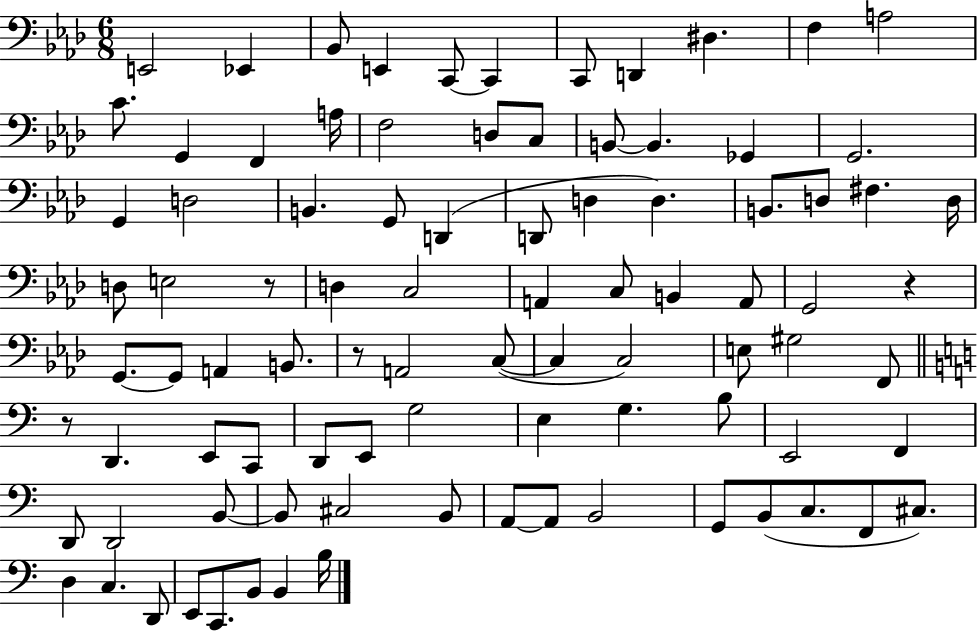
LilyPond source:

{
  \clef bass
  \numericTimeSignature
  \time 6/8
  \key aes \major
  e,2 ees,4 | bes,8 e,4 c,8~ c,4 | c,8 d,4 dis4. | f4 a2 | \break c'8. g,4 f,4 a16 | f2 d8 c8 | b,8~ b,4. ges,4 | g,2. | \break g,4 d2 | b,4. g,8 d,4( | d,8 d4 d4.) | b,8. d8 fis4. d16 | \break d8 e2 r8 | d4 c2 | a,4 c8 b,4 a,8 | g,2 r4 | \break g,8.~ g,8 a,4 b,8. | r8 a,2 c8~( | c4 c2) | e8 gis2 f,8 | \break \bar "||" \break \key c \major r8 d,4. e,8 c,8 | d,8 e,8 g2 | e4 g4. b8 | e,2 f,4 | \break d,8 d,2 b,8~ | b,8 cis2 b,8 | a,8~ a,8 b,2 | g,8 b,8( c8. f,8 cis8.) | \break d4 c4. d,8 | e,8 c,8. b,8 b,4 b16 | \bar "|."
}